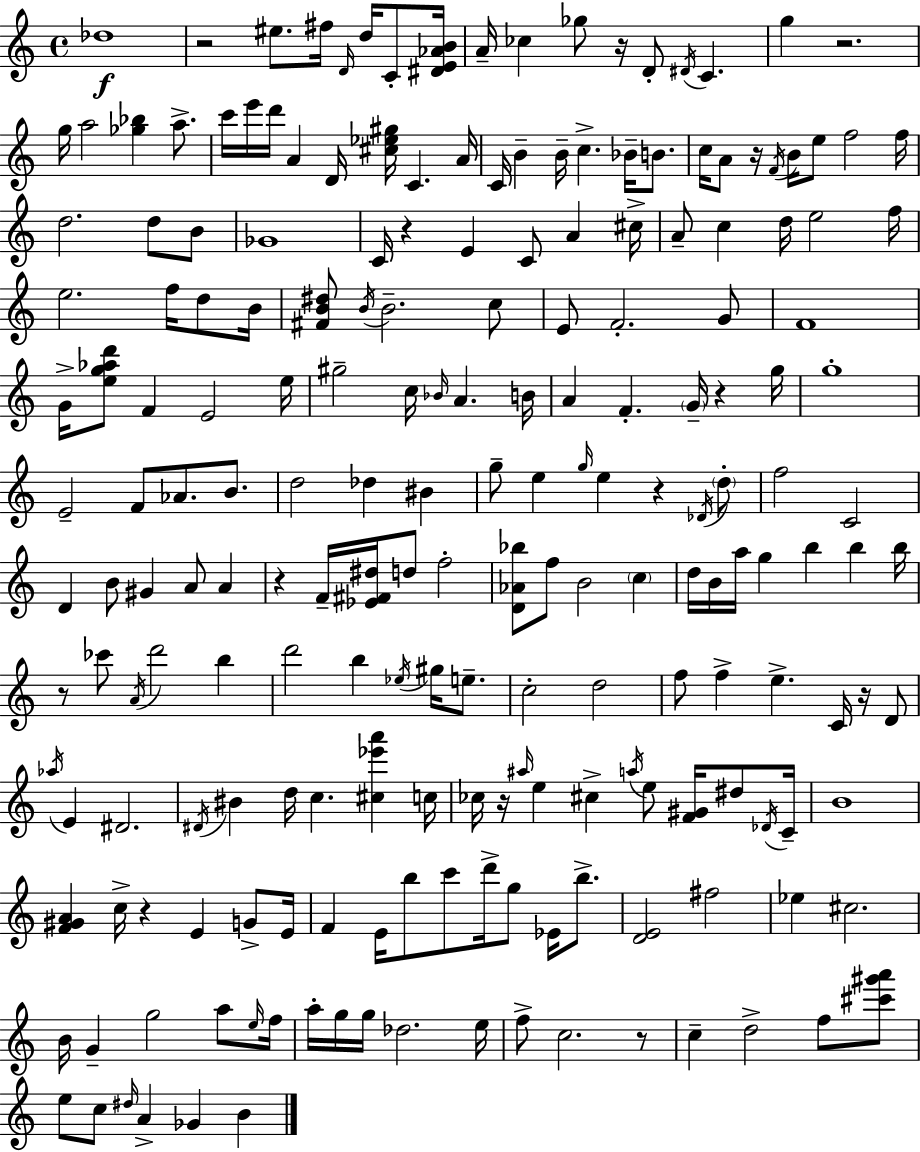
{
  \clef treble
  \time 4/4
  \defaultTimeSignature
  \key a \minor
  des''1\f | r2 eis''8. fis''16 \grace { d'16 } d''16 c'8-. <dis' e' aes' b'>16 | a'16-- ces''4 ges''8 r16 d'8-. \acciaccatura { dis'16 } c'4. | g''4 r2. | \break g''16 a''2 <ges'' bes''>4 a''8.-> | c'''16 e'''16 d'''16 a'4 d'16 <cis'' ees'' gis''>16 c'4. a'16 | c'16 b'4-- b'16-- c''4.-> bes'16-- b'8. | c''16 a'8 r16 \acciaccatura { f'16 } b'16 e''8 f''2 f''16 | \break d''2. d''8 b'8 | ges'1 | c'16 r4 e'4 c'8 a'4 cis''16-> | a'8-- c''4 d''16 e''2 f''16 | \break e''2. f''16 d''8 b'16 | <fis' b' dis''>8 \acciaccatura { b'16 } b'2.-- c''8 | e'8 f'2.-. g'8 | f'1 | \break g'16-> <e'' g'' aes'' d'''>8 f'4 e'2 e''16 | gis''2-- c''16 \grace { bes'16 } a'4. b'16 | a'4 f'4.-. \parenthesize g'16-- r4 g''16 | g''1-. | \break e'2-- f'8 aes'8. b'8. | d''2 des''4 bis'4 | g''8-- e''4 \grace { g''16 } e''4 r4 \acciaccatura { des'16 } \parenthesize d''8-. | f''2 c'2 | \break d'4 b'8 gis'4 a'8 a'4 | r4 f'16-- <ees' fis' dis''>16 d''8 f''2-. | <d' aes' bes''>8 f''8 b'2 \parenthesize c''4 | d''16 b'16 a''16 g''4 b''4 b''4 b''16 | \break r8 ces'''8 \acciaccatura { a'16 } d'''2 b''4 | d'''2 b''4 \acciaccatura { ees''16 } gis''16 e''8.-- | c''2-. d''2 | f''8 f''4-> e''4.-> c'16 r16 d'8 | \break \acciaccatura { aes''16 } e'4 dis'2. | \acciaccatura { dis'16 } bis'4 d''16 c''4. <cis'' ees''' a'''>4 c''16 | ces''16 r16 \grace { ais''16 } e''4 cis''4-> \acciaccatura { a''16 } e''8 <f' gis'>16 dis''8 \acciaccatura { des'16 } c'16-- | b'1 | \break <f' gis' a'>4 c''16-> r4 e'4 g'8-> e'16 | f'4 e'16 b''8 c'''8 d'''16-> g''8 ees'16 b''8.-> | <d' e'>2 fis''2 | ees''4 cis''2. | \break b'16 g'4-- g''2 a''8 \grace { e''16 } f''16 | a''16-. g''16 g''16 des''2. e''16 | f''8-> c''2. r8 | c''4-- d''2-> f''8 <cis''' gis''' a'''>8 | \break e''8 c''8 \grace { dis''16 } a'4-> ges'4 b'4 | \bar "|."
}